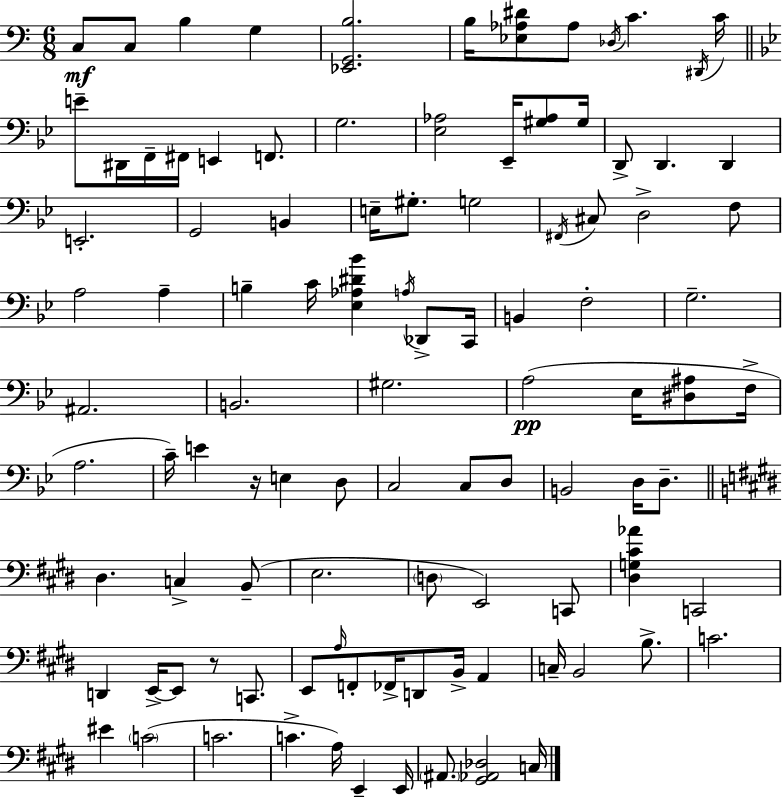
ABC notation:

X:1
T:
M:6/8
L:1/8
K:C clef=bass
!mf!C, C, B,2 G,2 | [_E,,G,,B,]6 | B,/2 [_E,_A,^D] _A, {/_D,/2} C3 {/^D,,/2} C/2 ||
K:Bb clef=bass
!tenuto!=E ^D,,/2 !tenuto!F,,/2 ^F,,/2 =E,,2 =F,,3/2 | G,6 | [E,_A,]4 !tenuto!E,,/2 [^G,_A,] ^G,/2 | !accent!D,, D,,3 D,,2 |
.=E,,6 | G,,4 =B,,2 | !tenuto!=E,/2 .^G,3/2 =G,4 | {/^F,,/2} ^C, !accent!D,4 =F, |
A,4 !tenuto!A,2 | !tenuto!=B,2 C/2 [E,_A,^D_B]2 {/=A,/2} !accent!_D,, C,,/2 | =B,,2 .F,4 | !tenuto!G,6 |
^A,,6 | =B,,6 | ^G,6 | (!pp!A,4 E,/2 [^D,^A,] !accent!F,/2 |
A,6 | !tenuto!C/2) =E2 z/2 =E,2 D, | C,4 C, D, | =B,,4 D,/2 !tenuto!D,3/2 ||
K:E clef=bass
D,3 !accent!=C,2 (!tenuto!B,, | E,6 | =D, E,,4) =C,, | [D,=G,C_A]2 =C,,4 |
=D,,2 !accent!E,,/2- E,, z =C,,3/2 | E,, {A,/2} .=F,, !accent!_F,,/2 =D,, !accent!B,,/2 A,,2 | !tenuto!=C,/2 B,,4 !accent!B,3/2 | =C6 |
^E2 (=C4 | =C6 | !accent!=C3 A,/2) !tenuto!E,,2 E,,/2 | ^A,,3/2 [G,,_A,,_D,]4 =C,/2 |]